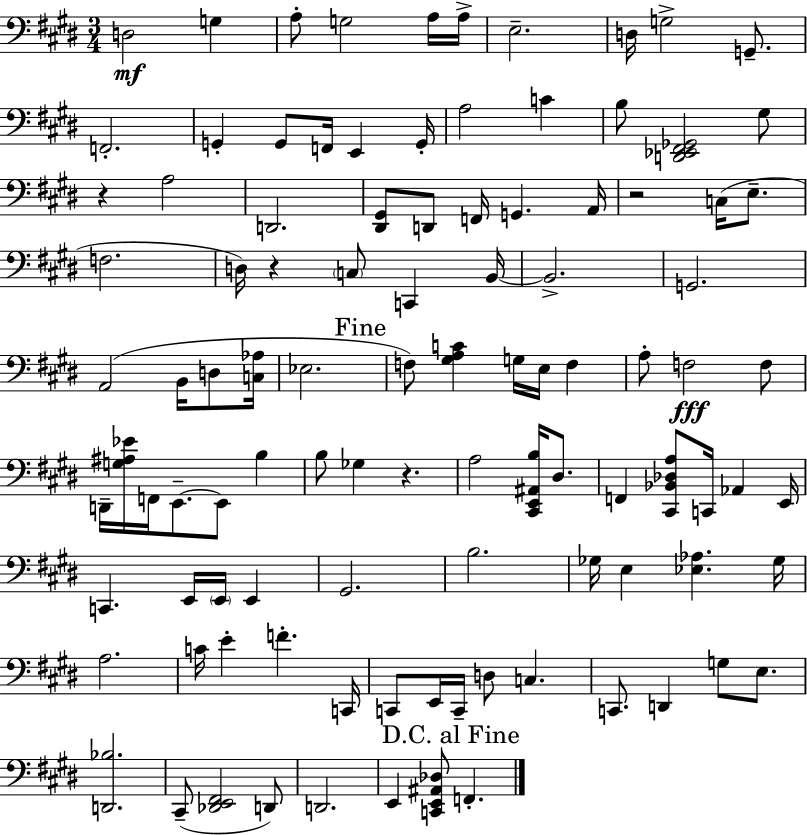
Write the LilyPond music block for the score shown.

{
  \clef bass
  \numericTimeSignature
  \time 3/4
  \key e \major
  d2\mf g4 | a8-. g2 a16 a16-> | e2.-- | d16 g2-> g,8.-- | \break f,2.-. | g,4-. g,8 f,16 e,4 g,16-. | a2 c'4 | b8 <d, ees, fis, ges,>2 gis8 | \break r4 a2 | d,2. | <dis, gis,>8 d,8 f,16 g,4. a,16 | r2 c16( e8.-- | \break f2. | d16) r4 \parenthesize c8 c,4 b,16~ | b,2.-> | g,2. | \break a,2( b,16 d8 <c aes>16 | ees2. | \once \override Score.RehearsalMark.break-visibility = #begin-of-line-invisible \once \override Score.RehearsalMark.self-alignment-X = #RIGHT \mark "Fine" f8) <gis a c'>4 g16 e16 f4 | a8-. f2\fff f8 | \break d,16-- <g ais ees'>16 f,16 e,8.--~ e,8 b4 | b8 ges4 r4. | a2 <cis, e, ais, b>16 dis8. | f,4 <cis, bes, des a>8 c,16 aes,4 e,16 | \break c,4. e,16 \parenthesize e,16 e,4 | gis,2. | b2. | ges16 e4 <ees aes>4. ges16 | \break a2. | c'16 e'4-. f'4.-. c,16 | c,8 e,16 c,16-- d8 c4. | c,8. d,4 g8 e8. | \break <d, bes>2. | cis,8--( <des, e, fis,>2 d,8) | d,2. | e,4 <c, e, ais, des>8 f,4.-. | \break \once \override Score.RehearsalMark.break-visibility = #begin-of-line-invisible \once \override Score.RehearsalMark.self-alignment-X = #RIGHT \mark "D.C. al Fine" \bar "|."
}